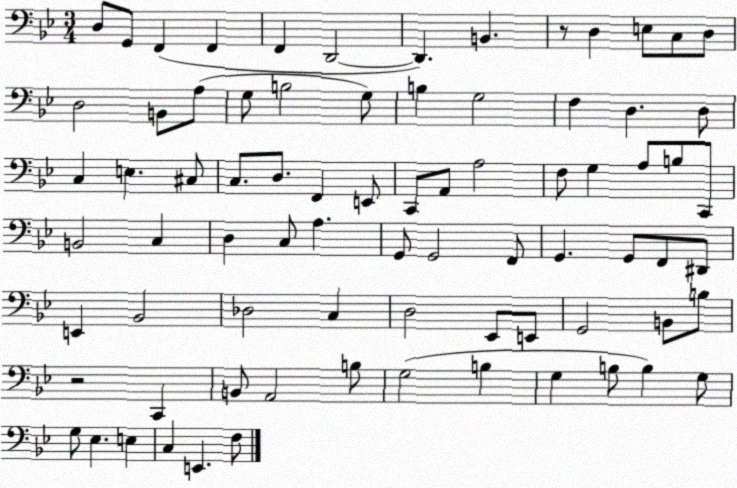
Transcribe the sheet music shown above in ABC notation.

X:1
T:
M:3/4
L:1/8
K:Bb clef=bass
D, G,, (F,,2 F,,2 | F,,2 D,,4- | D,,3) =B,,3 | z D,2 =E, C, D, |
D,4 =B,, (A, | G, =B,4 G,) | =B,2 G,4 | F,2 D,3 D, |
C,2 =E,3 ^C, | C,3/2 D,3/2 F,,2 =E,, | C,, A,, A,4 | F, G,2 A, =B, C,, |
=B,,4 C,2 | D,2 C, A,3 | G,, G,,4 F,, | G,,3 G,, F,, ^D,, |
=E,,2 B,,4 | _D,4 C,2 | D,4 E,, =E,, | G,,4 =B,, =B, |
z4 C,,2 | =B,, A,,4 =B, | (G,4 =B,2 | G,2 =B, =B,2) G, |
G, E,3 =E,2 | C,2 =E,,3 F, |]